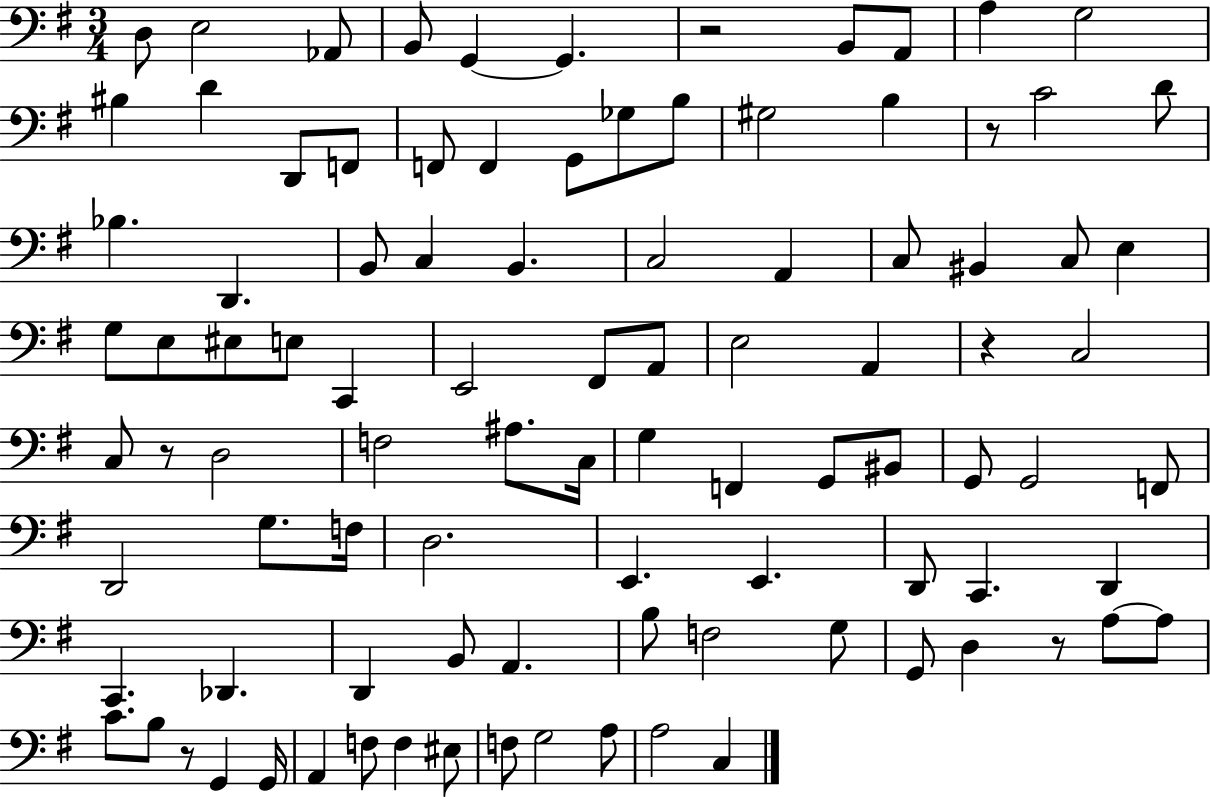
D3/e E3/h Ab2/e B2/e G2/q G2/q. R/h B2/e A2/e A3/q G3/h B#3/q D4/q D2/e F2/e F2/e F2/q G2/e Gb3/e B3/e G#3/h B3/q R/e C4/h D4/e Bb3/q. D2/q. B2/e C3/q B2/q. C3/h A2/q C3/e B#2/q C3/e E3/q G3/e E3/e E#3/e E3/e C2/q E2/h F#2/e A2/e E3/h A2/q R/q C3/h C3/e R/e D3/h F3/h A#3/e. C3/s G3/q F2/q G2/e B#2/e G2/e G2/h F2/e D2/h G3/e. F3/s D3/h. E2/q. E2/q. D2/e C2/q. D2/q C2/q. Db2/q. D2/q B2/e A2/q. B3/e F3/h G3/e G2/e D3/q R/e A3/e A3/e C4/e. B3/e R/e G2/q G2/s A2/q F3/e F3/q E#3/e F3/e G3/h A3/e A3/h C3/q